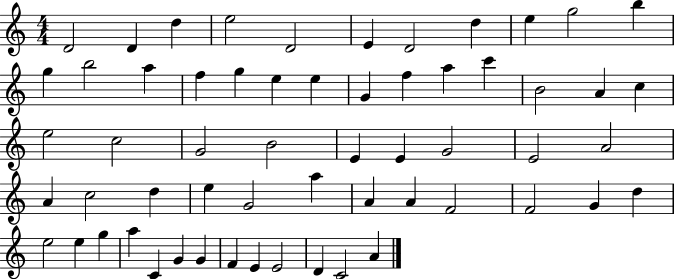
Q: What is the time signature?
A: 4/4